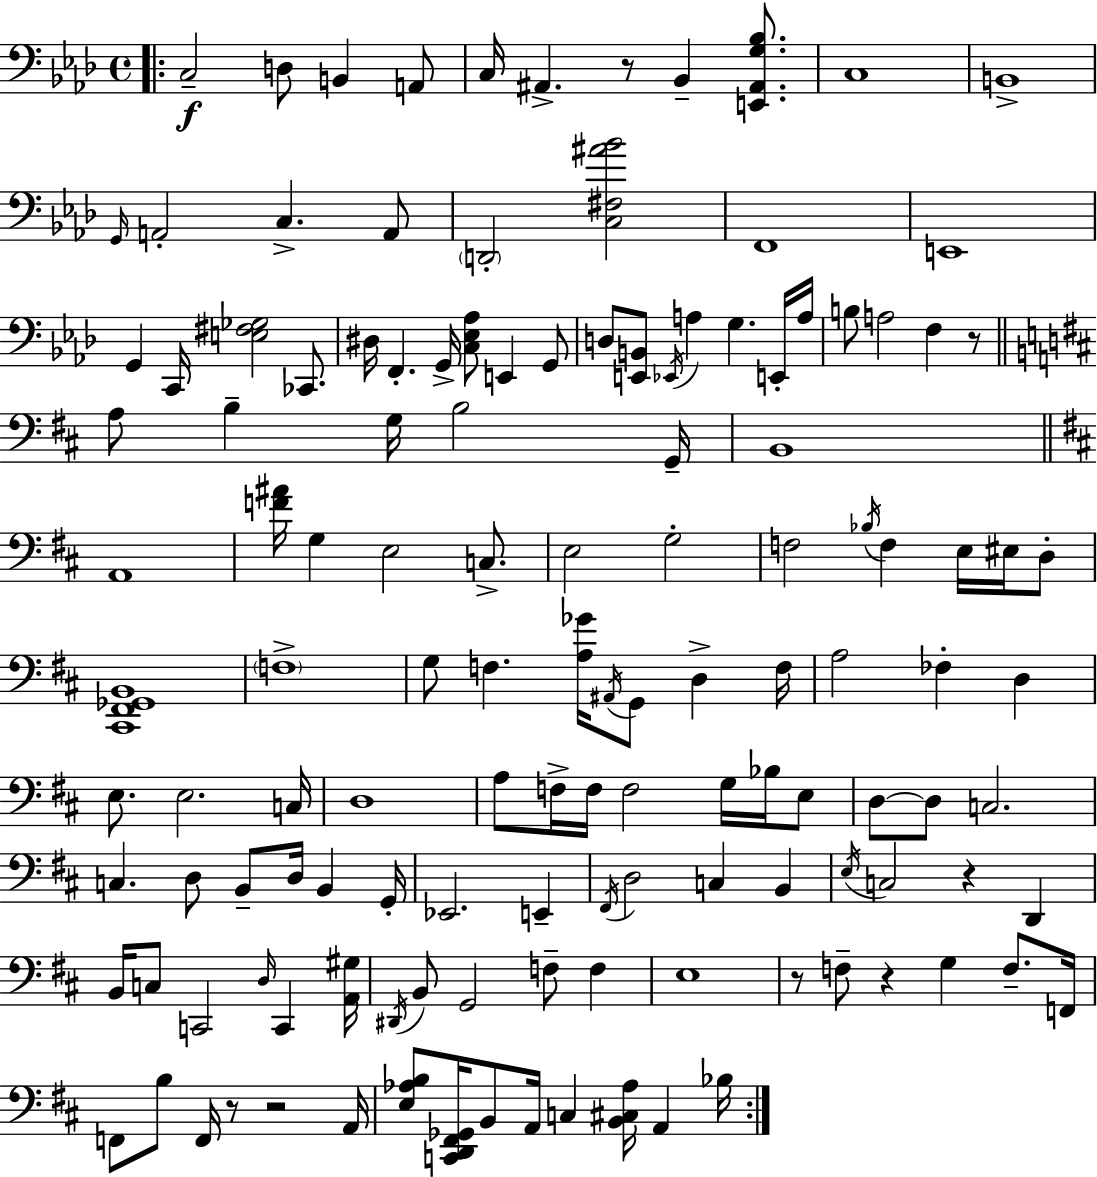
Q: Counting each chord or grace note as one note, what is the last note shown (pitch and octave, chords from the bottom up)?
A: Bb3